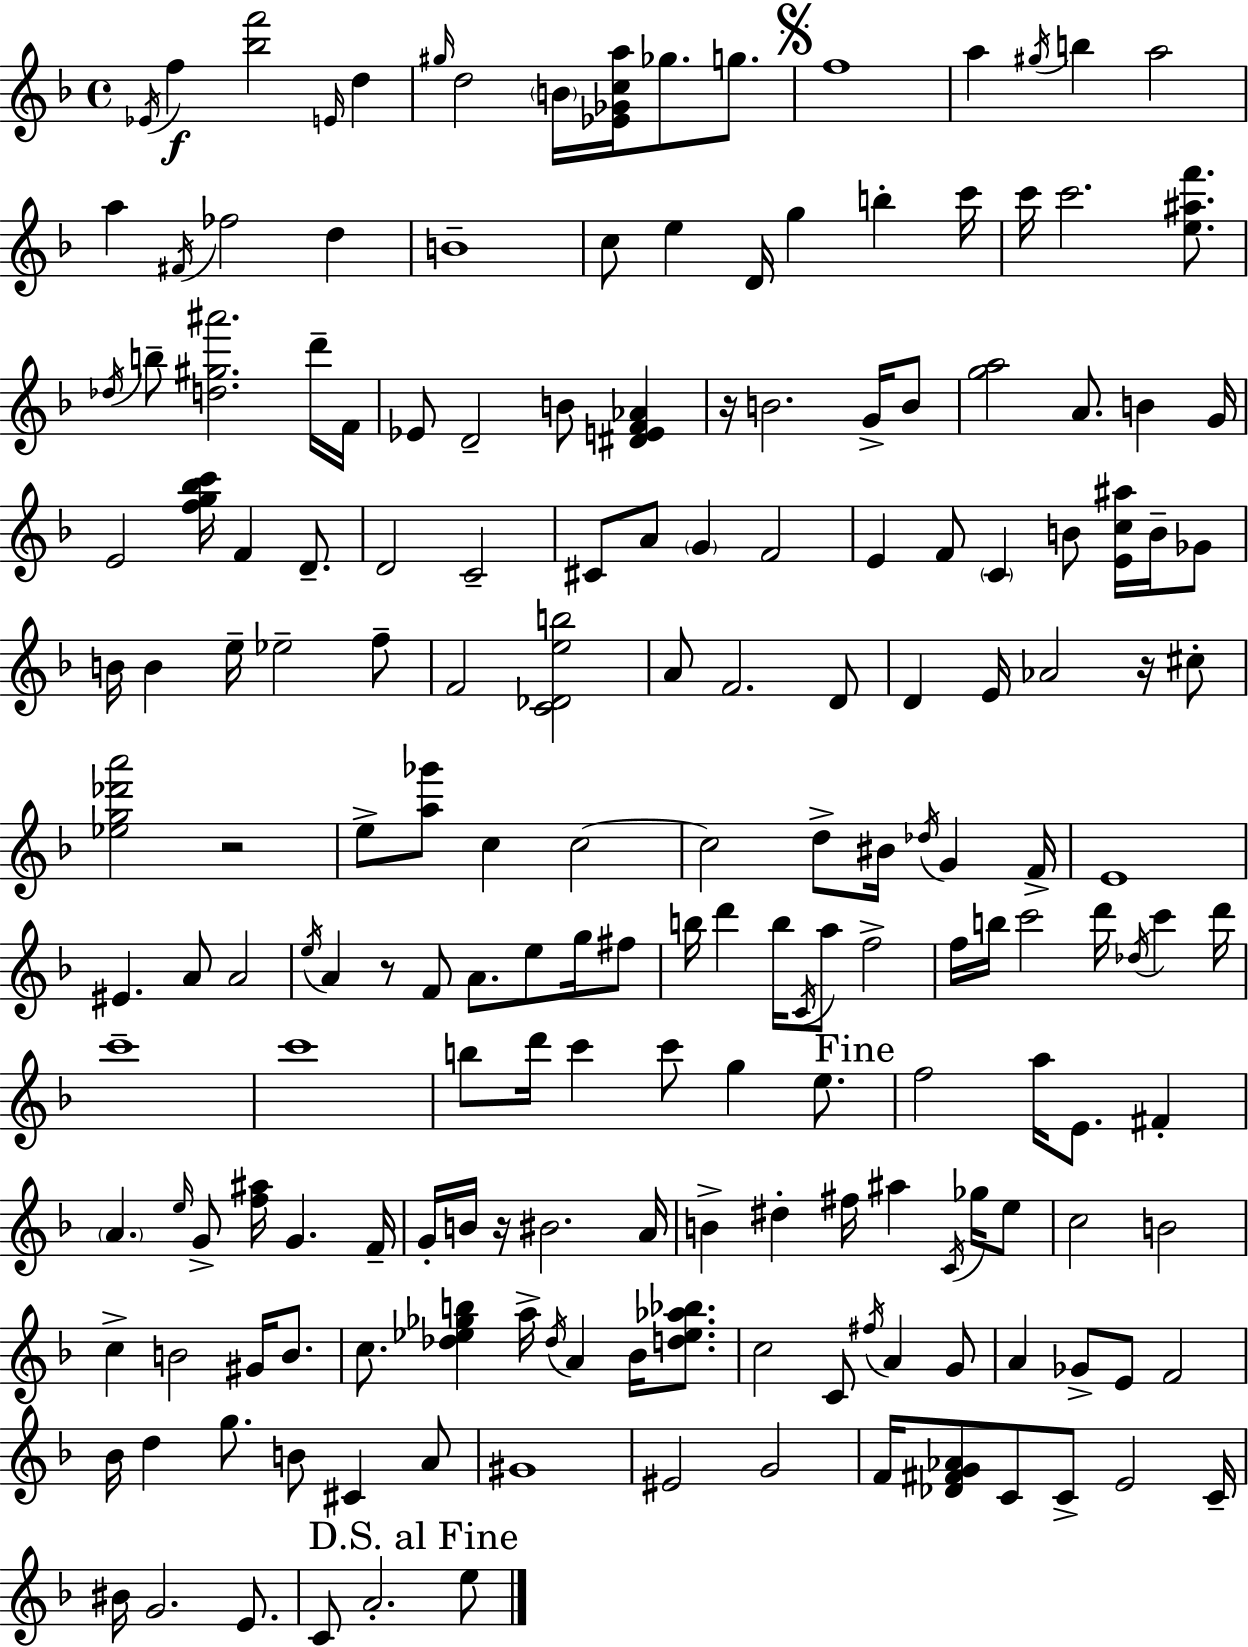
{
  \clef treble
  \time 4/4
  \defaultTimeSignature
  \key f \major
  \acciaccatura { ees'16 }\f f''4 <bes'' f'''>2 \grace { e'16 } d''4 | \grace { gis''16 } d''2 \parenthesize b'16 <ees' ges' c'' a''>16 ges''8. g''8. | \mark \markup { \musicglyph "scripts.segno" } f''1 | a''4 \acciaccatura { gis''16 } b''4 a''2 | \break a''4 \acciaccatura { fis'16 } fes''2 d''4 | b'1-- | c''8 e''4 d'16 g''4 b''4-. c'''16 | c'''16 c'''2. <e'' ais'' f'''>8. | \break \acciaccatura { des''16 } b''8-- <d'' gis'' ais'''>2. d'''16-- f'16 | ees'8 d'2-- b'8 <dis' e' f' aes'>4 | r16 b'2. g'16-> b'8 | <g'' a''>2 a'8. b'4 g'16 | \break e'2 <f'' g'' bes'' c'''>16 f'4 d'8.-- | d'2 c'2-- | cis'8 a'8 \parenthesize g'4 f'2 | e'4 f'8 \parenthesize c'4 b'8 <e' c'' ais''>16 b'16-- ges'8 | \break b'16 b'4 e''16-- ees''2-- f''8-- | f'2 <c' des' e'' b''>2 | a'8 f'2. d'8 | d'4 e'16 aes'2 r16 cis''8-. | \break <ees'' g'' des''' a'''>2 r2 | e''8-> <a'' ges'''>8 c''4 c''2~ | c''2 d''8-> bis'16 \acciaccatura { des''16 } g'4 f'16-> | e'1 | \break eis'4. a'8 a'2 | \acciaccatura { e''16 } a'4 r8 f'8 a'8. e''8 g''16 fis''8 | b''16 d'''4 b''16 \acciaccatura { c'16 } a''8 f''2-> | f''16 b''16 c'''2 d'''16 \acciaccatura { des''16 } c'''4 d'''16 | \break c'''1-- | c'''1 | b''8 d'''16 c'''4 c'''8 g''4 e''8. | \once \override Score.RehearsalMark.break-visibility = #begin-of-line-invisible \once \override Score.RehearsalMark.self-alignment-X = #RIGHT \mark "Fine" f''2 a''16 e'8. fis'4-. | \break \parenthesize a'4. \grace { e''16 } g'8-> <f'' ais''>16 g'4. f'16-- | g'16-. b'16 r16 bis'2. a'16 | b'4-> dis''4-. fis''16 ais''4 \acciaccatura { c'16 } ges''16 e''8 | c''2 b'2 | \break c''4-> b'2 gis'16 b'8. | c''8. <des'' ees'' ges'' b''>4 a''16-> \acciaccatura { des''16 } a'4 bes'16 <d'' ees'' aes'' bes''>8. | c''2 c'8 \acciaccatura { fis''16 } a'4 g'8 | a'4 ges'8-> e'8 f'2 | \break bes'16 d''4 g''8. b'8 cis'4 a'8 | gis'1 | eis'2 g'2 | f'16 <des' fis' g' aes'>8 c'8 c'8-> e'2 c'16-- | \break bis'16 g'2. e'8. | c'8 a'2.-. e''8 | \once \override Score.RehearsalMark.break-visibility = #begin-of-line-invisible \once \override Score.RehearsalMark.self-alignment-X = #RIGHT \mark "D.S. al Fine" \bar "|."
}